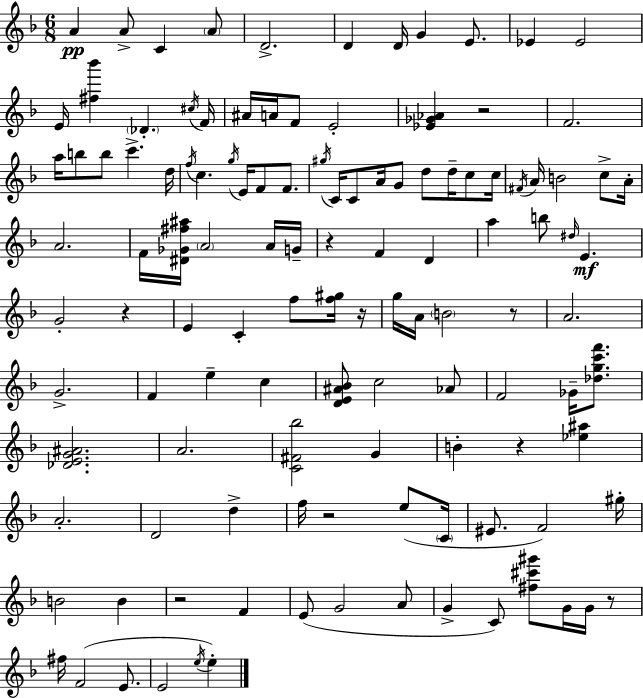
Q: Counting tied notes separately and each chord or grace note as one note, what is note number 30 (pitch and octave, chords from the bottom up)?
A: G5